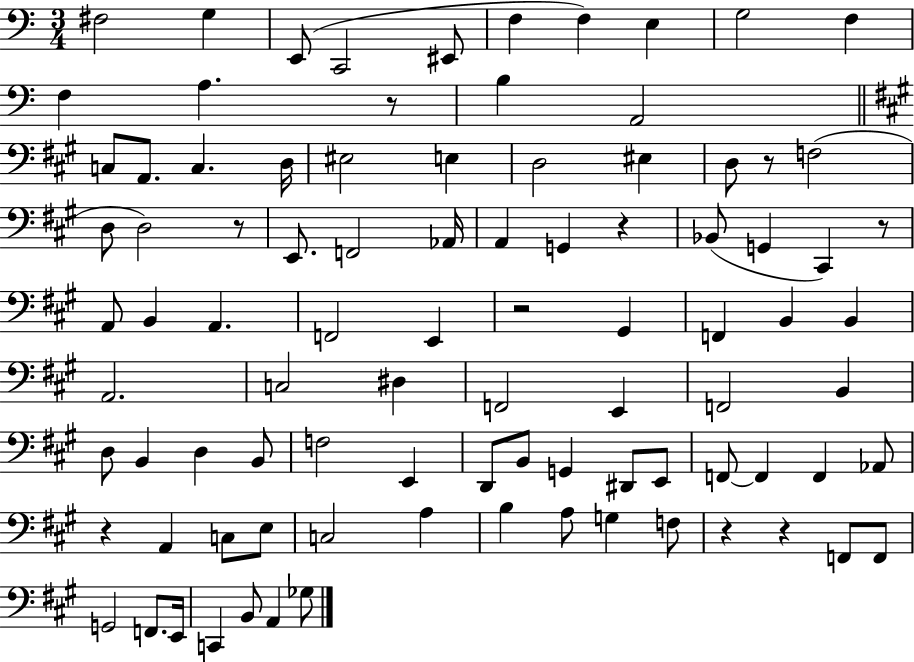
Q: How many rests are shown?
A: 9